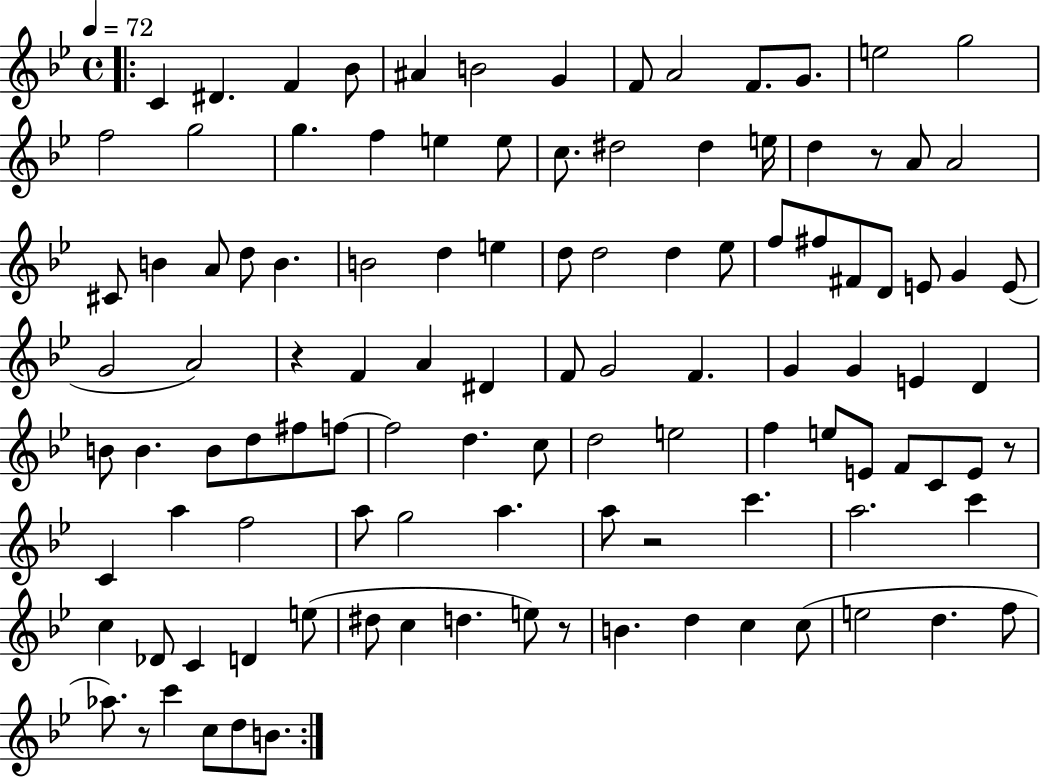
X:1
T:
M:C
L:1/8
Q:1/4=72
K:Bb
|: C2 ^D3 F2 B | ^A2 =B4 G2 | F A4 F3/2 G3/2 | =e4 g4 |
f4 g4 | g3 f2 =e2 =e | c3/2 ^d4 ^d2 =e/2 | d2 z A A4 |
^C =B2 A d =B3 | =B4 d2 =e2 | d d4 d2 e | f ^f ^F D =E G2 (=E |
G4 A4) | z2 F2 A2 ^D2 | F G4 F3 | G2 G2 =E2 D2 |
=B =B3 =B d ^f =f- | f4 d3 c | d4 =e4 | f2 =e =E F C =E z |
C2 a2 f4 | a g4 a3 | a z4 c'3 | a6 c'2 |
c2 _D C2 =D2 (=e | ^d c2 =d3 =e) z | =B3 d2 c2 (c | =e4 d3 f |
_a3/2) z c'2 c d =B3/2 :|